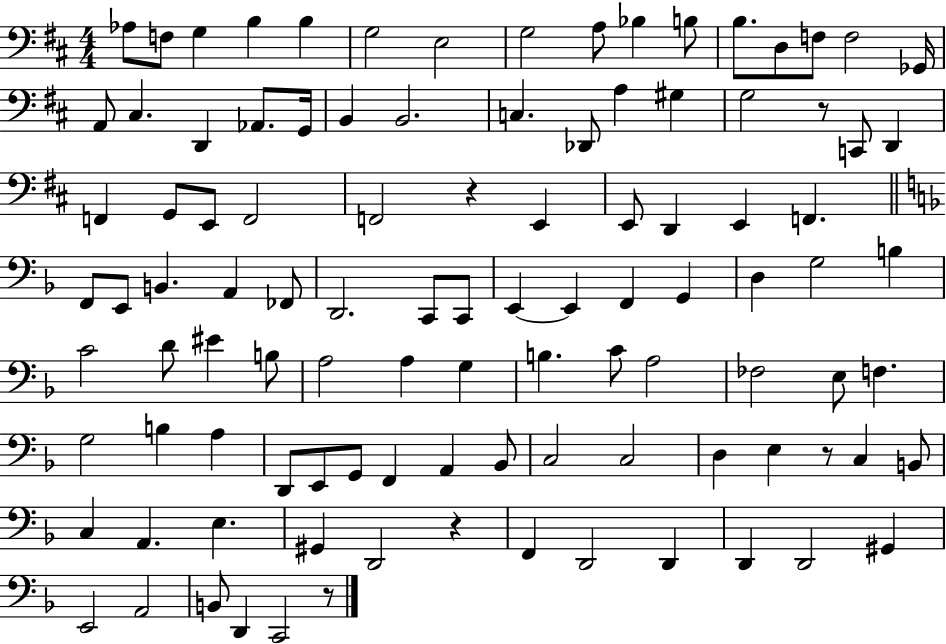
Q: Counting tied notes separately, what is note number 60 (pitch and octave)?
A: A3